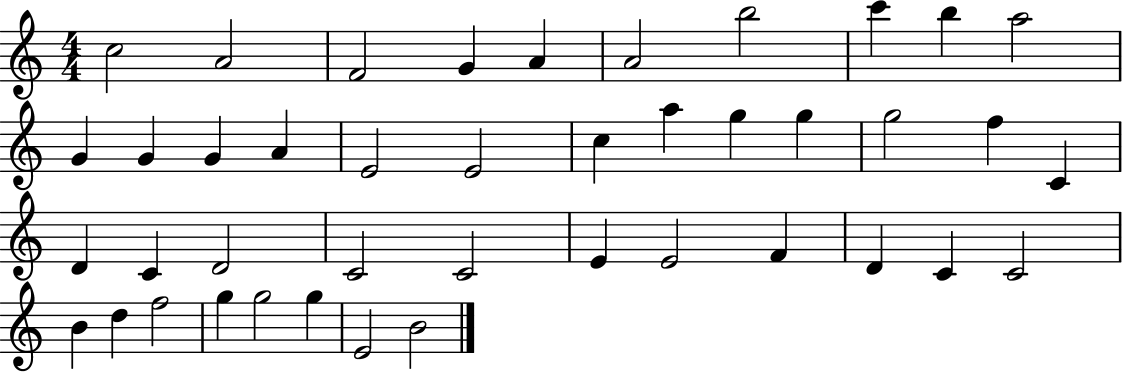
C5/h A4/h F4/h G4/q A4/q A4/h B5/h C6/q B5/q A5/h G4/q G4/q G4/q A4/q E4/h E4/h C5/q A5/q G5/q G5/q G5/h F5/q C4/q D4/q C4/q D4/h C4/h C4/h E4/q E4/h F4/q D4/q C4/q C4/h B4/q D5/q F5/h G5/q G5/h G5/q E4/h B4/h